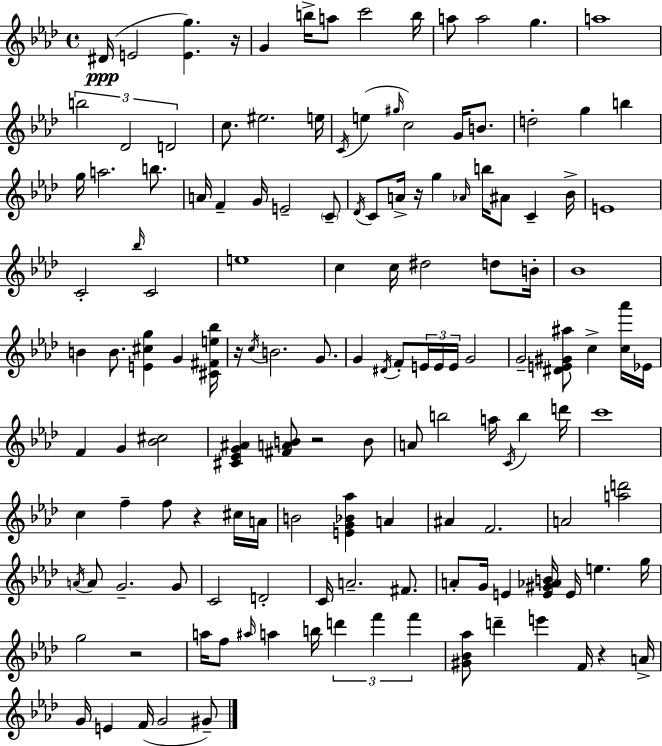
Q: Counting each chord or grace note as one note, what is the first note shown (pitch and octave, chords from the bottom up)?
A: D#4